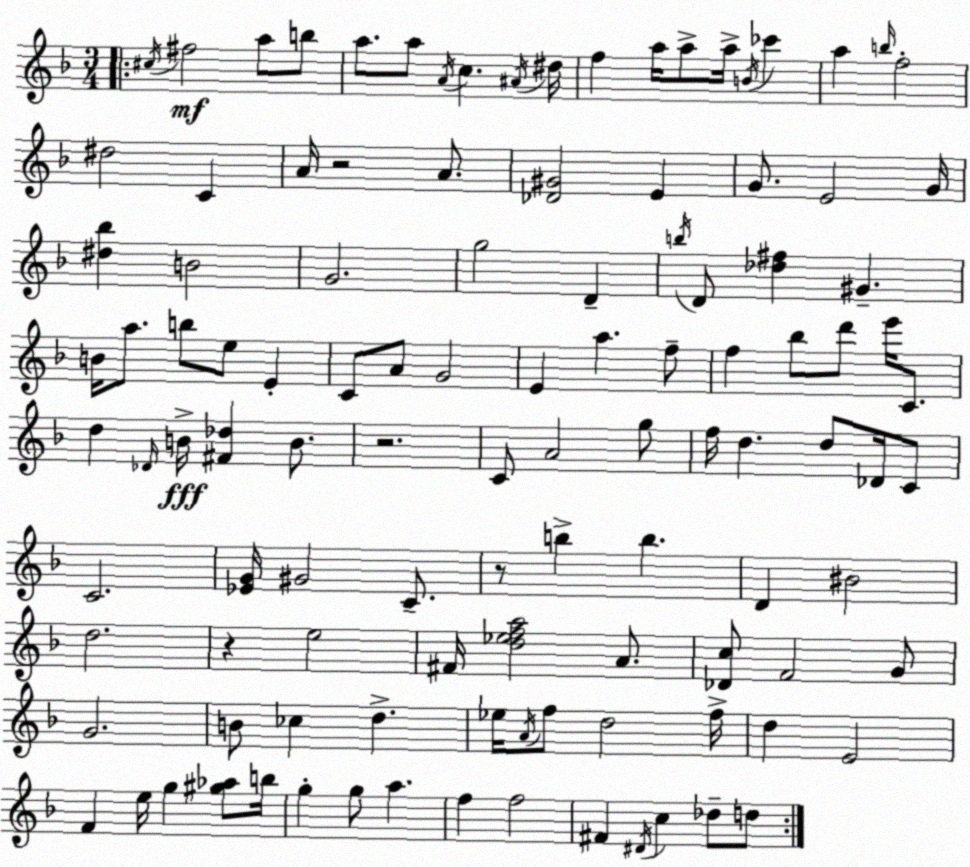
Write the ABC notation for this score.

X:1
T:
M:3/4
L:1/8
K:F
|: {/^c/2} !mf!^f4 a =b | a3/2 a {/A/2} c3 {/^A/2} ^d/2 | f2 a/2 !accent!a !accent!a/2 {/=B/2} _c'2 | a2 {=b/2} .f4 |
^d4 C2 | A/2 z4 A3/2 | [_D^G]4 E2 | G3/2 E4 G/2 |
[^db]2 =B4 | G6 | g4 !tenuto!D2 | {/=b/2} D [_d^f]2 !tenuto!^G3 |
=B/2 a3/2 =b e .E2 | C A G4 | E2 a3 !tenuto!f | f2 b d' e'/2 C3/2 |
d2 {_D/2} !fff!!accent!=B/2 [^F_d]2 =B3/2 | z6 | C A4 g | f/2 d3 d _D/2 C |
C6 | [_EG]/2 ^G4 !tenuto!C3/2 | z !accent!=b2 =b3 | D2 ^B4 |
d6 | z2 e4 | ^F/2 [d_e=fa]4 A3/2 | [_Dc] F4 G |
G6 | =B _c2 !accent!d3 | _e/2 {/A/2} f d4 !accent!f/2 | d2 E4 |
F2 e/2 g2 [^g_a] =b/2 | .g2 g a3 | f2 f4 | ^F2 {/^D/2} c2 !tenuto!_d =d :|